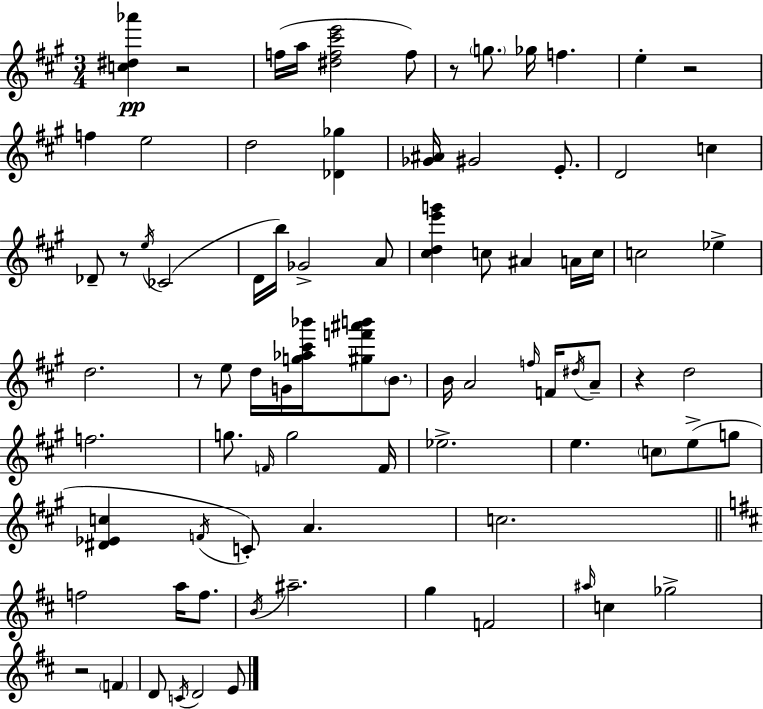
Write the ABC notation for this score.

X:1
T:
M:3/4
L:1/8
K:A
!pp![=c^d_a']2 z4 | (=f/2 a/2 [^d=fc'e']4 =f) | z =g3/2 _g/2 =f3 | .e2 z4 |
=f2 e4 | d4 [_D_g]2 | [_G^A]/2 ^G4 .E3/2 | D4 =c2 |
!tenuto!_D z {/e/2} (_C4 | D/2 b/2) !accent!_G4 A | [cde'=g']2 =c ^A2 =A/2 =c/2 | =c4 !accent!_e2 |
d6 | z e d/2 =G/2 [=g_ac'_b']/2 [^g=f'^a'=b'] =B3/2 | B/2 A4 {=f/2} =F/2 {/^d/2} !tenuto!A | z2 d4 |
=f6 | =g3/2 {=F/2} =g4 =F/2 | !accent!_e6 | e3 =c (!accent!e =g |
[^D_E=c]2 {/=F/2} .=C) A3 | =c6 ||
K:Bm
=f4 a/2 =f3/2 | {/B/2} !tenuto!^a6 | g2 =F4 | {^a/2} =c2 !accent!_g4 |
z4 =F2 | D {/=C/2} D4 E |]